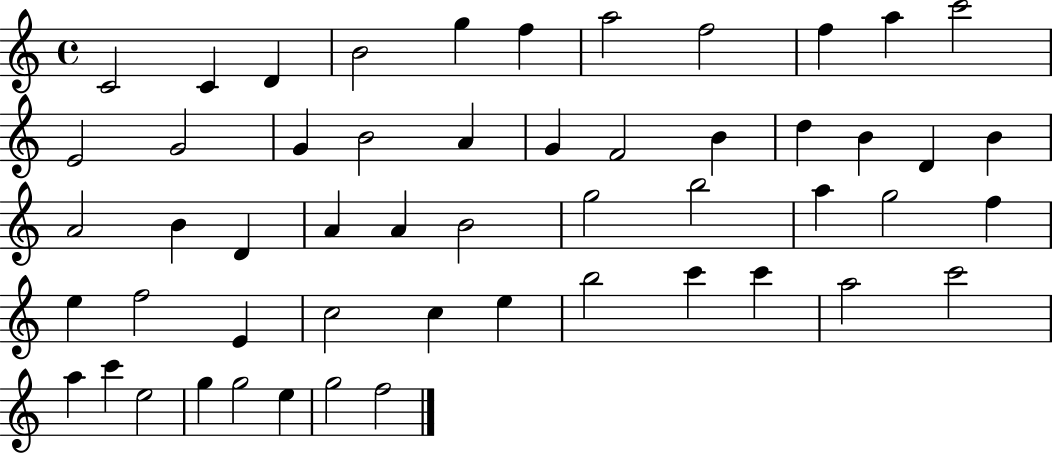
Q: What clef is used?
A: treble